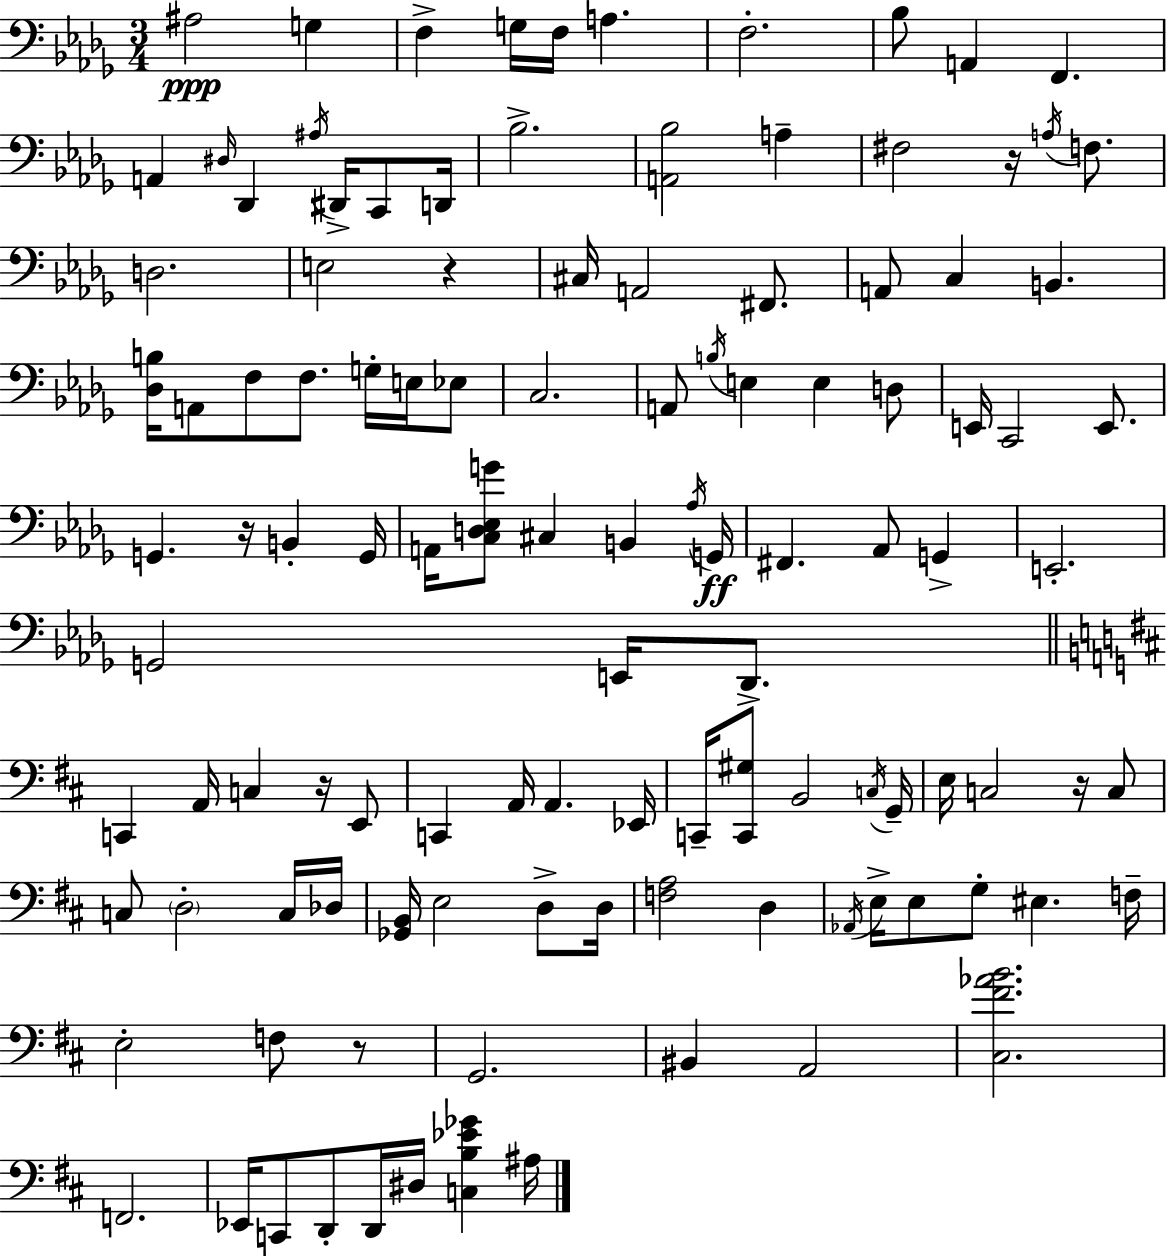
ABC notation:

X:1
T:
M:3/4
L:1/8
K:Bbm clef=bass
!ppp!^A,4 =G,2 | !accent!F,2 =G,/2 F,/2 =A,3 | .F,6 | B, =A,,2 F,,3 |
=A,,2 {^D,/2} _D,,2 {/^A,/2} !accent!^D,,/2 C,, =D,,/2 | !accent!B,6 | [=A,,B,]4 !tenuto!=A,2 | ^F,4 z/2 {/=A,/2} =F,3/2 |
=D,6 | =E,4 z2 | ^C,/2 =A,,4 ^F,,3/2 | =A,, C,2 =B,,3 |
[D,=B,]/2 =A,, F, F,3/2 .=G,/2 =E,/2 _E, | C,6 | =A,, {/=B,/2} =E,2 =E,2 =D, | =E,,/2 C,,4 =E,,3/2 |
=G,,3 z/2 .=B,,2 =G,,/2 | =A,,/2 [C,=D,E,=G] ^C,2 =B,,2 {/_A,/2} !ff!=G,,/2 | ^F,,3 A,, !accent!=G,,2 | .=E,,6 |
=G,,4 =E,,/2 !accent!D,,3/2 ||
K:D clef=bass
=C,,2 A,,/2 =C,2 z/2 E,, | =C,,2 A,,/2 A,,3 _E,,/2 | !tenuto!=C,,/2 [=C,,^G,] B,,4 {/=C,/2} !tenuto!=G,,/2 | E,/2 =C,4 z/2 =C, |
=C, .D,4 =C,/2 _D,/2 | [_G,,B,,]/2 E,4 !accent!D, D,/2 | [=F,A,]4 D,2 | {/_A,,/2} !accent!E,/2 E, .G, ^E,3 !tenuto!=F,/2 |
.E,4 =F, z | G,,6 | ^B,,2 A,,4 | [C,F_AB]6 |
=F,,6 | _E,,/2 =C,, .D,, D,,/2 ^D,/2 [=C,B,_E_G]2 ^A,/2 |]